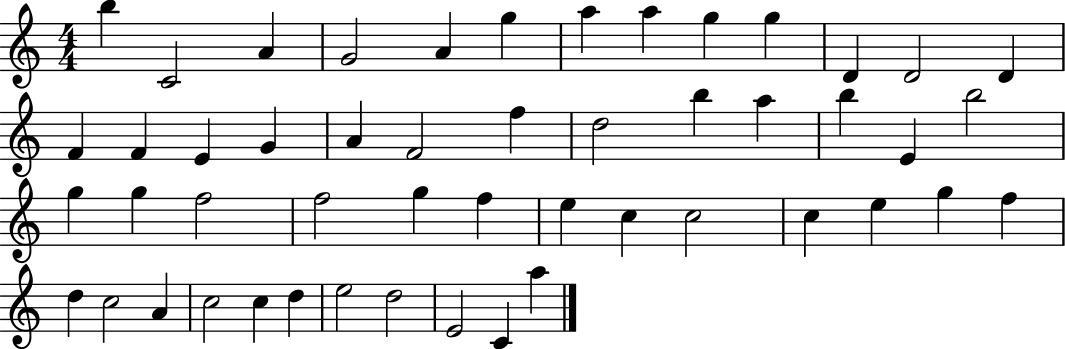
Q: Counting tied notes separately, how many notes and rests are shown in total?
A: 50